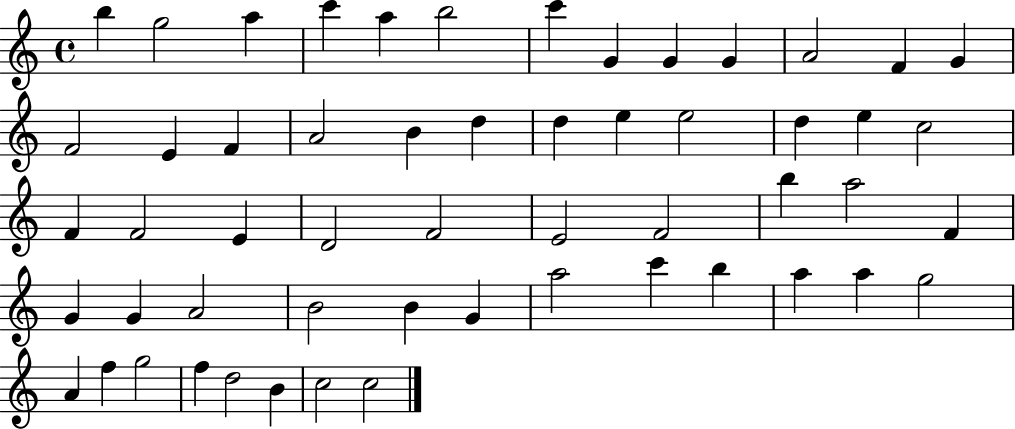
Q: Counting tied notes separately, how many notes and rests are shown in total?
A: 55